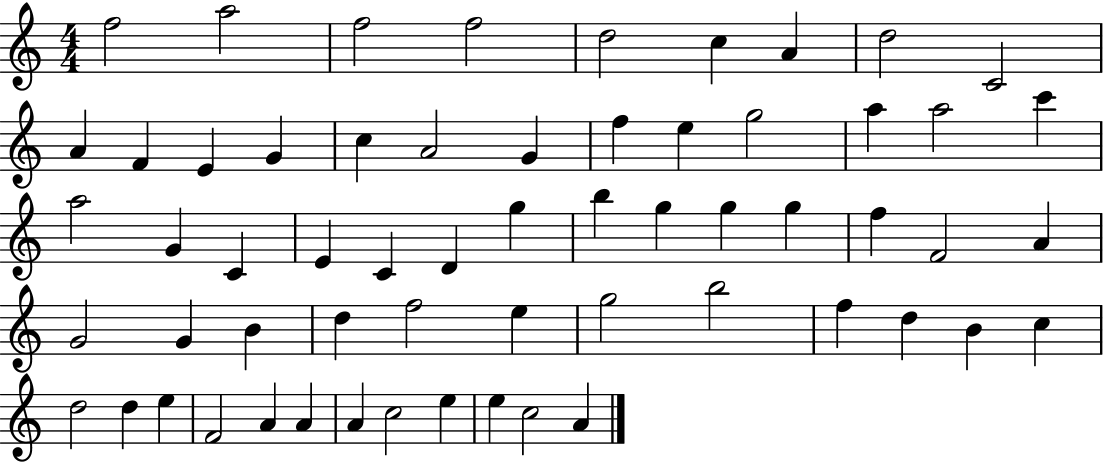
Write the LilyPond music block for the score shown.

{
  \clef treble
  \numericTimeSignature
  \time 4/4
  \key c \major
  f''2 a''2 | f''2 f''2 | d''2 c''4 a'4 | d''2 c'2 | \break a'4 f'4 e'4 g'4 | c''4 a'2 g'4 | f''4 e''4 g''2 | a''4 a''2 c'''4 | \break a''2 g'4 c'4 | e'4 c'4 d'4 g''4 | b''4 g''4 g''4 g''4 | f''4 f'2 a'4 | \break g'2 g'4 b'4 | d''4 f''2 e''4 | g''2 b''2 | f''4 d''4 b'4 c''4 | \break d''2 d''4 e''4 | f'2 a'4 a'4 | a'4 c''2 e''4 | e''4 c''2 a'4 | \break \bar "|."
}